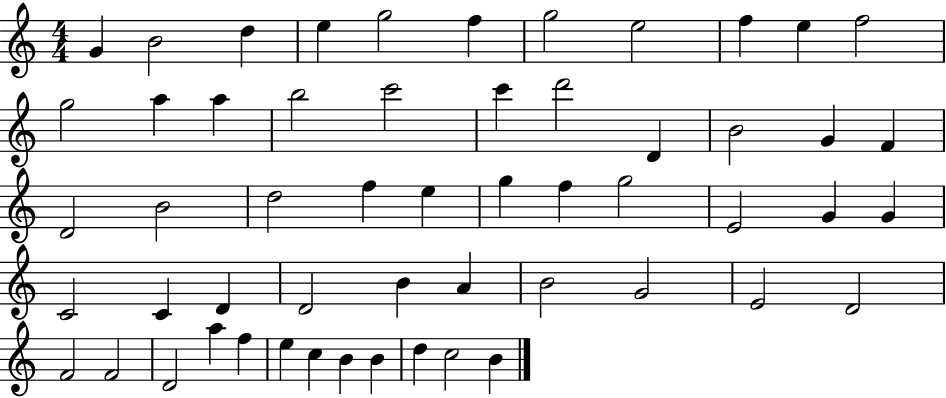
X:1
T:
M:4/4
L:1/8
K:C
G2 B4 d2 | e2 g4 f2 | g4 e4 | f2 e2 f4 |
g4 a2 a2 | b4 c'4 | c'2 d'4 D2 | B4 G2 F2 |
D4 B4 | d4 f2 e2 | g2 f2 g4 | E4 G2 G2 |
C4 C2 D2 | D4 B2 A2 | B4 G4 | E4 D4 |
F4 F4 | D4 a2 f2 | e2 c2 B2 B2 | d2 c4 B2 |]